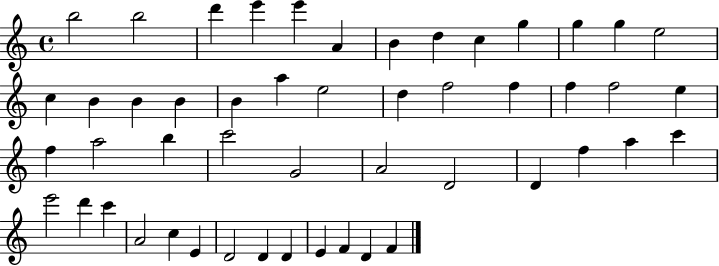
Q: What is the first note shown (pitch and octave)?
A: B5